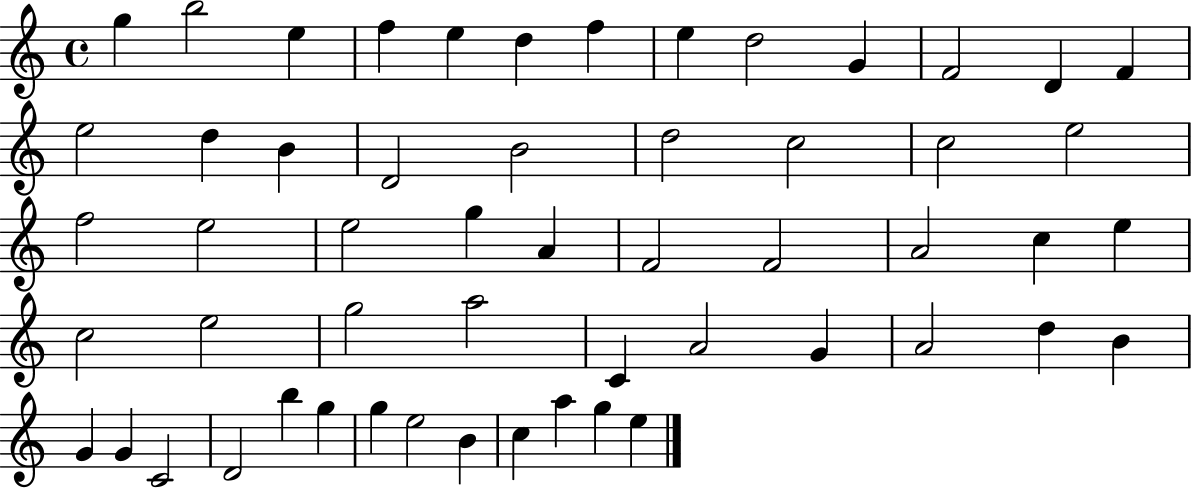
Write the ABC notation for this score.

X:1
T:
M:C
L:1/8
K:C
g2 b4 e2 | f2 e2 d2 f2 | e2 d4 G2 | F4 D2 F2 |
e4 d2 B2 | D4 B4 | d4 c4 | c4 e4 |
f4 e4 | e4 g2 A2 | F4 F4 | A4 c2 e2 |
c4 e4 | g4 a4 | C2 A4 G2 | A4 d2 B2 |
G2 G2 C4 | D4 b2 g2 | g2 e4 B2 | c2 a2 g2 e2 |]